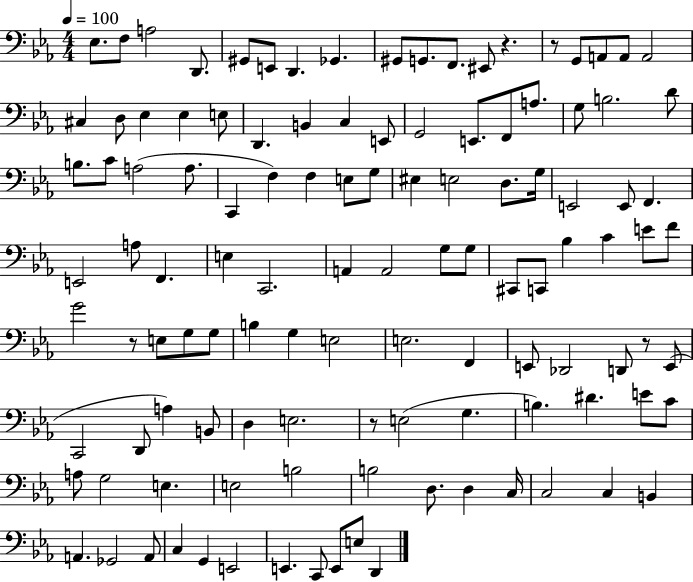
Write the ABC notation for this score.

X:1
T:
M:4/4
L:1/8
Q:1/4=100
K:Eb clef=bass
E,3/2 F, =A,4 D,,3/2 | ^G,, =E,, D,,3 _G,,3 | ^G,, =G,,3/2 F,,3/2 ^E,, z3 | z G,, =A,, =A,, =A,,4 |
^C,2 D, E,2 E,2 =E, | D,,3 =B,,2 C,2 =E,, | G,,4 =E,,3/2 F,, =A,3/2 | G, =B,6 D |
=B,3/2 C (=A,4 =A,3/2 | C,,2 F,2) F,2 =E, G, | ^E,2 =E,4 D,3/2 G,/2 | =E,,4 =E,, F,,3 |
=E,,4 =A, F,,3 | =E,2 C,,6 | =A,,2 =A,,4 G, G, | ^C,, =C,, B,2 =C2 =E F |
G4 z =E, G, G, | =B,2 G,2 =E,4 | =E,6 F,,2 | =E,, _D,,4 =D,, z (=E,, |
C,,4 D,, =A,2) =B,, | D,2 =E,6 | z (=E,4 G,3 | =B,3) ^D3 =E C |
=A, G,4 =E,3 | =E,4 =B,4 | =B,4 D,3/2 D,2 C,/2 | C,4 C,2 =B,,2 |
=A,,3 _G,,4 =A,, | C,2 G,,2 =E,,4 | =E,,3 C,, =E,, =E, D,,2 |]